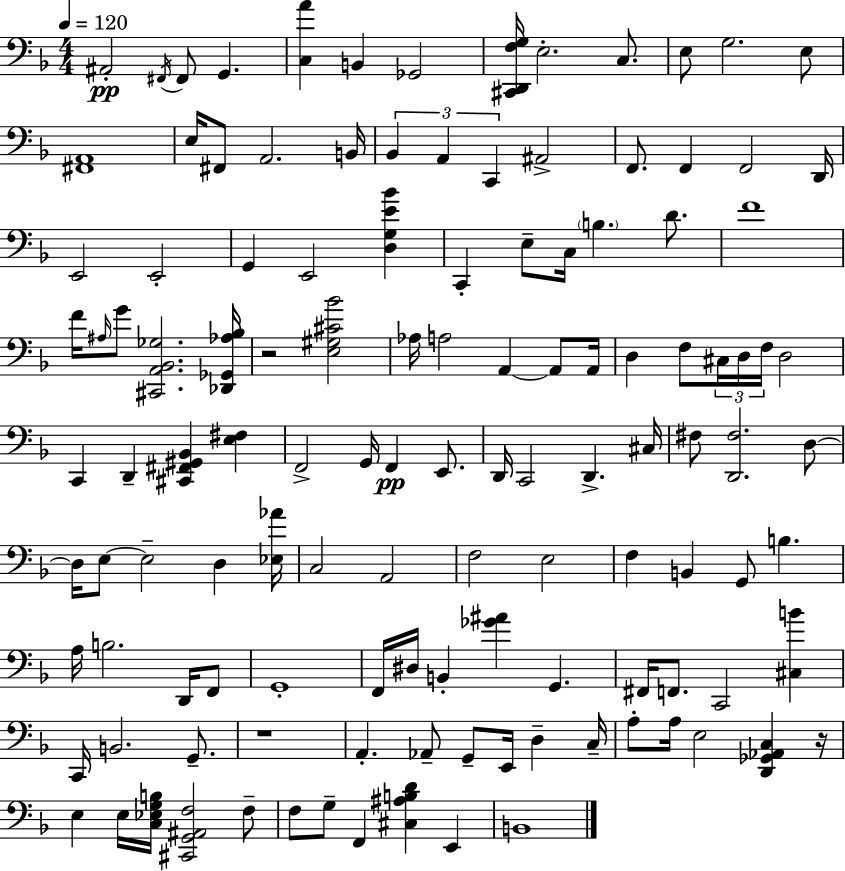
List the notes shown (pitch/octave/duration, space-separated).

A#2/h {F#2/s} F#2/e G2/q. [C3,A4]/q B2/q Gb2/h [C#2,D2,F3,G3]/s E3/h. C3/e. E3/e G3/h. E3/e [F#2,A2]/w E3/s F#2/e A2/h. B2/s 3(Bb2/q A2/q C2/q) A#2/h F2/e. F2/q F2/h D2/s E2/h E2/h G2/q E2/h [D3,G3,E4,Bb4]/q C2/q E3/e C3/s B3/q. D4/e. F4/w F4/s {A#3/s} G4/e [C#2,A2,Bb2,Gb3]/h. [Db2,Gb2,Ab3,Bb3]/s R/h [E3,G#3,C#4,Bb4]/h Ab3/s A3/h A2/q A2/e A2/s D3/q F3/e 3(C#3/s D3/s F3/s) D3/h C2/q D2/q [C#2,F#2,G#2,Bb2]/q [E3,F#3]/q F2/h G2/s F2/q E2/e. D2/s C2/h D2/q. C#3/s F#3/e [D2,F#3]/h. D3/e D3/s E3/e E3/h D3/q [Eb3,Ab4]/s C3/h A2/h F3/h E3/h F3/q B2/q G2/e B3/q. A3/s B3/h. D2/s F2/e G2/w F2/s D#3/s B2/q [Gb4,A#4]/q G2/q. F#2/s F2/e. C2/h [C#3,B4]/q C2/s B2/h. G2/e. R/w A2/q. Ab2/e G2/e E2/s D3/q C3/s A3/e A3/s E3/h [D2,Gb2,Ab2,C3]/q R/s E3/q E3/s [C3,Eb3,G3,B3]/s [C#2,G2,A#2,F3]/h F3/e F3/e G3/e F2/q [C#3,A#3,B3,D4]/q E2/q B2/w